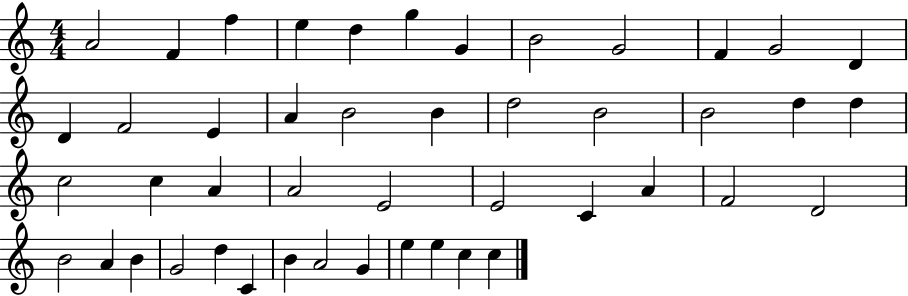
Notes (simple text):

A4/h F4/q F5/q E5/q D5/q G5/q G4/q B4/h G4/h F4/q G4/h D4/q D4/q F4/h E4/q A4/q B4/h B4/q D5/h B4/h B4/h D5/q D5/q C5/h C5/q A4/q A4/h E4/h E4/h C4/q A4/q F4/h D4/h B4/h A4/q B4/q G4/h D5/q C4/q B4/q A4/h G4/q E5/q E5/q C5/q C5/q